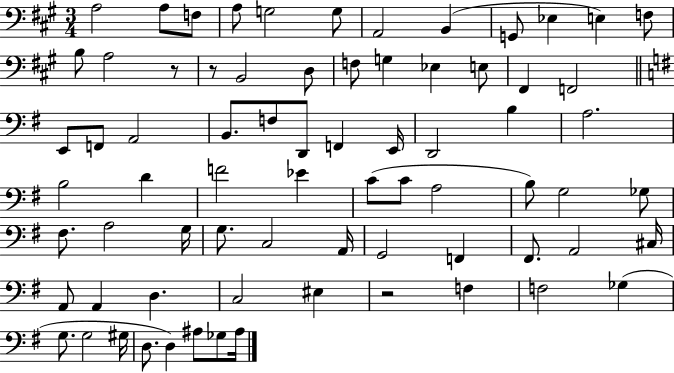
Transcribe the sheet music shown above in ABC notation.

X:1
T:
M:3/4
L:1/8
K:A clef=bass
A,4 A, =F, | A, =G,4 =G, | A,,4 (B,,2 | =G,, _E,2 =E,2) =F, |
B, A,4 z | z B,,4 D, | =F, =G,2 _E,2 =E, | F,,2 =F,,4 ||
K:Em clef=bass
E,, =F,, A,,4 | B,,3/2 =F, D,, =F,,2 E,,/2 | D,,4 B,2 | A,6 |
B,4 D2 | =F4 _E2 | (C C A,4 | B,) G,4 _G, |
F,3/2 A,4 G,/2 | G,3/2 C,4 A,,/2 | G,,4 =F,,2 | F,,3/2 A,,4 ^C,/2 |
A,, A,,2 D,3 | C,4 ^E,2 | z4 =F,2 | =F,4 (_G,2 |
G,3/2 G,4 ^G,/2 | D,3/2 D,2) ^A, _G, ^A,/2 |]